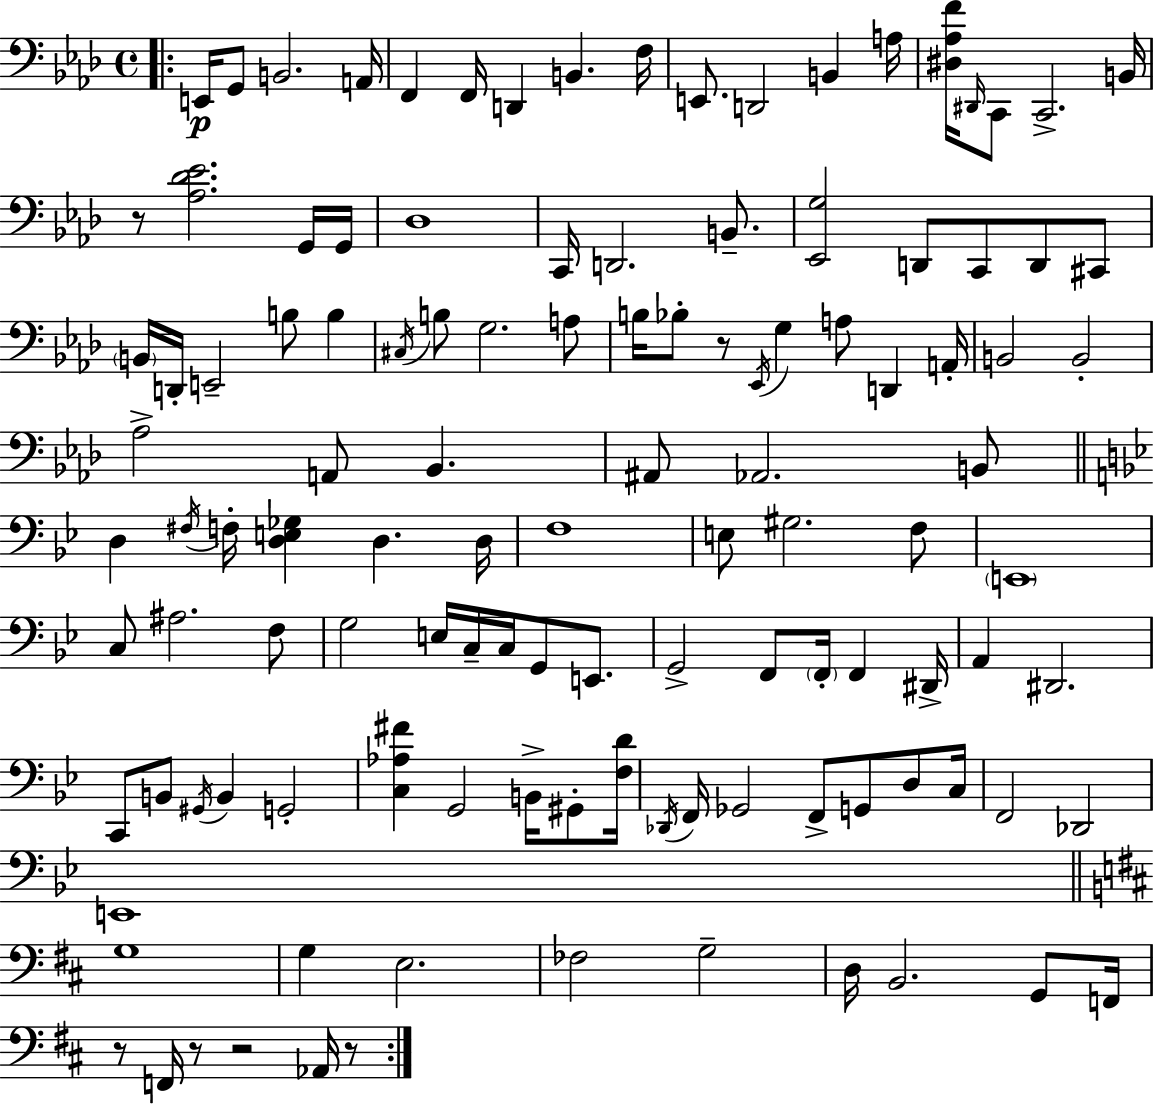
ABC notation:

X:1
T:
M:C
L:1/8
K:Ab clef=bass
|: !p!=E,,/2 G,, =B,,6 =A,,/2 | F,,2 F,,/2 =D,,2 =B,,3 F,/2 | =E,,3/2 =D,,4 =B,,2 =A,/2 | [^D,A,F]/2 {^D,,/2} C,, !accent!C,,6 =B,,/2 |
z [A,DE]6 G,,/2 G,,/2 | D,8 | C,,/2 =D,,6 !tenuto!=B,,3/2 | [E,,G,]4 =D,, C,, =D,, ^C,, |
=B,,/2 .=D,,/2 !tenuto!=E,,4 =B, =B,2 | {/^C,/2} =B, G,6 =A, | =B,/2 ._B, z {/E,,/2} G,2 =A, =D,,2 .=A,,/2 | =B,,4 .=B,,4 |
!accent!A,4 =A,, B,,3 | ^A,, _A,,6 =B,, ||
K:Bb clef=bass
D,2 {/^F,/2} .=F,/2 [D,=E,_G,]2 D,3 D,/2 | F,8 | =E, ^G,6 F, | =E,,8 |
C, ^A,6 F, | G,4 =E,/2 !tenuto!C,/2 C,/2 G,, =E,,3/2 | !accent!G,,4 F,, .F,,/2 F,,2 !accent!^D,,/2 | A,,2 ^D,,6 |
C,, =B,, {/^G,,/2} =B,,2 .=G,,4 | [C,_A,^F]2 G,,4 !accent!=B,,/2 .^G,, [=F,D]/2 | {/_D,,/2} F,,/2 _G,,4 !accent!F,, =G,, =D, C,/2 | F,,4 _D,,4 |
=E,,8 ||
K:D clef=bass
G,8 | G,2 E,6 | _F,4 !tenuto!G,4 | D,/2 B,,6 G,, =F,,/2 |
z =F,,/2 z z4 _A,,/2 z :|